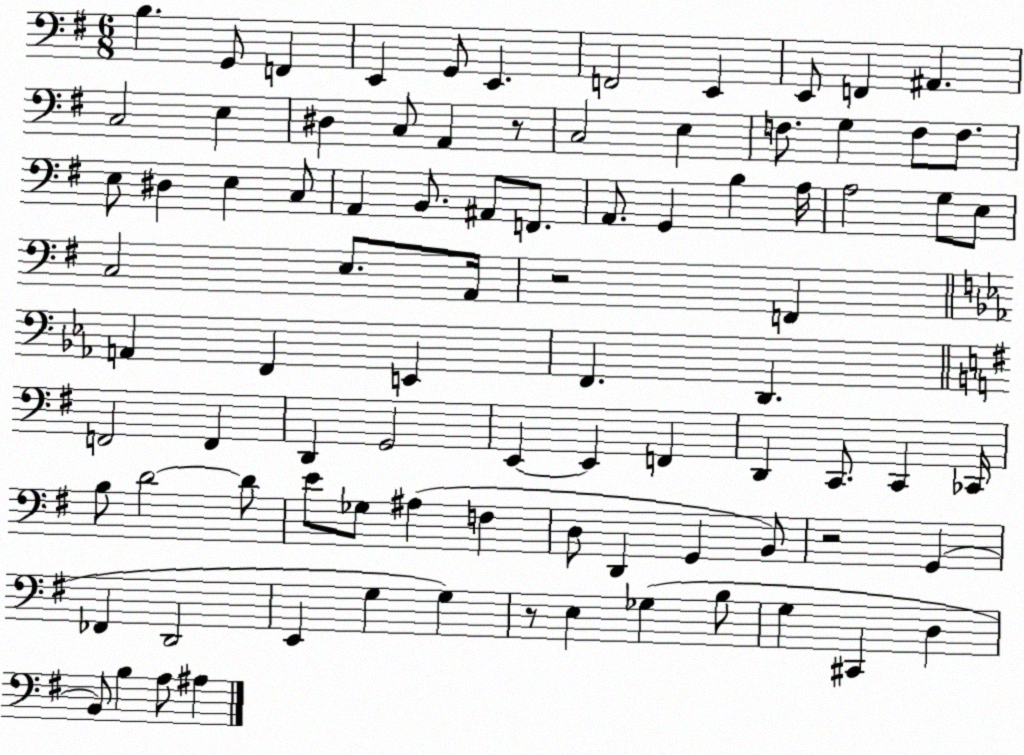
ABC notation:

X:1
T:
M:6/8
L:1/8
K:G clef=bass
B,3 G,, =F,,2 | E,,2 G,, E,,3 | =F,,4 E,,2 | E,, =F,,2 ^A,,3 |
C,4 E,2 | ^D,2 C, A,,2 z | C,4 E,2 | =F,3/2 G,2 =F, =F,3/2 |
E, ^D,2 E,2 C, | A,,2 B,,3/2 ^A,, =F,,3/2 | A,,3/2 G,,2 B,2 A,/2 | A,4 G, E, |
C,4 E,3/2 A,,/2 | z4 =F,,2 ||
K:Eb clef=bass
=A,,2 F,,2 =E,,2 | F,,3 D,,3 ||
K:G clef=bass
=F,,4 =F,,2 | D,,2 G,,4 | E,,2- E,,2 =F,,2 | D,,2 C,,3/2 C,,2 _C,,/2 |
B, D4- D | E _G, (^A,2 =F,2 | D, D,,2 G,,2 B,,) | z4 (G,,2 |
_F,,2 D,,4 | E,,2 G,2 G,2) | z E,2 (_G,2 B, | G,2 ^C,,2 D,2 |
B,,) B,2 A, ^A,2 |]